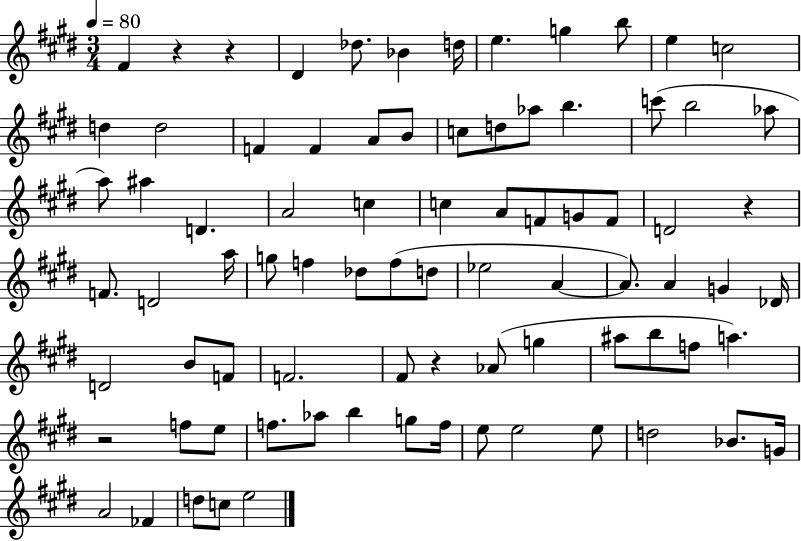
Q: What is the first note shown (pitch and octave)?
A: F#4